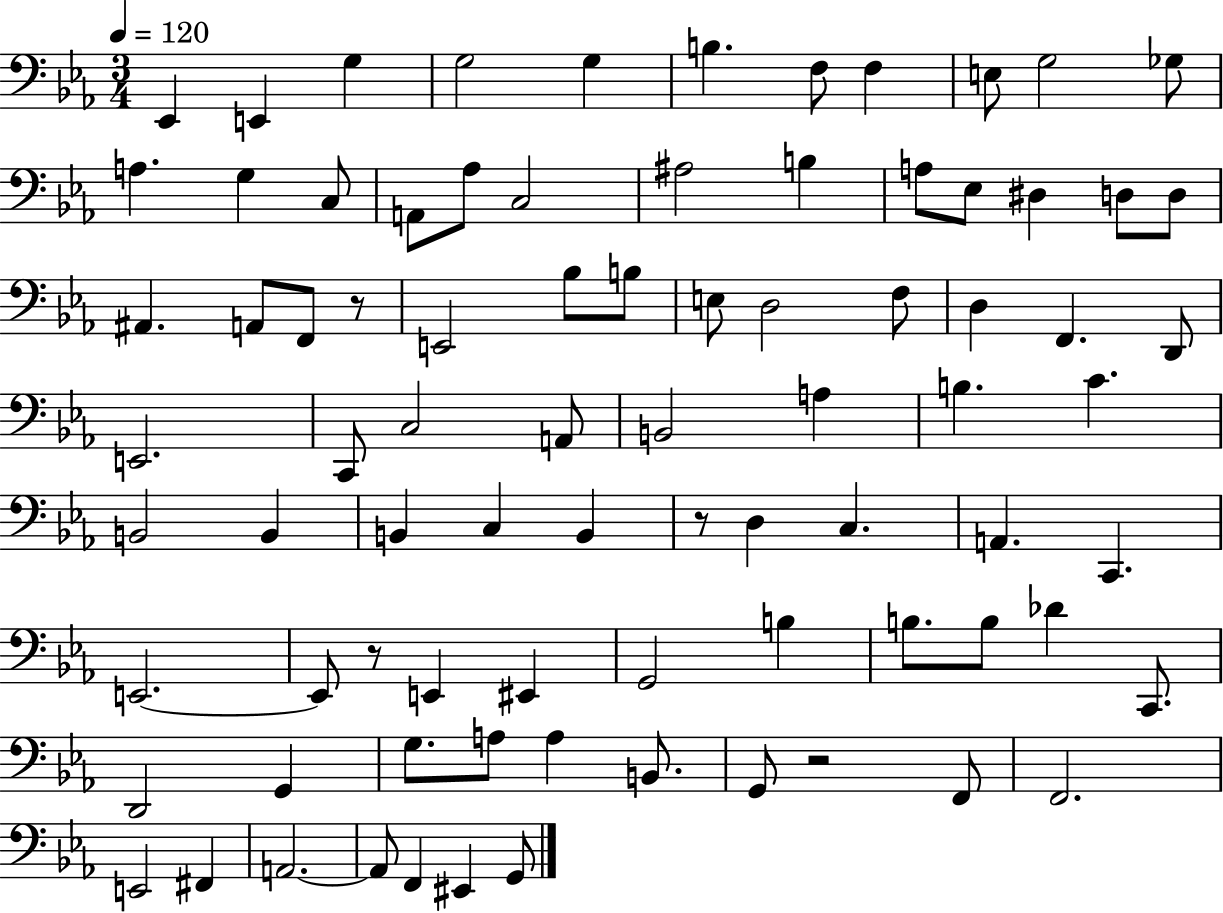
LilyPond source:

{
  \clef bass
  \numericTimeSignature
  \time 3/4
  \key ees \major
  \tempo 4 = 120
  ees,4 e,4 g4 | g2 g4 | b4. f8 f4 | e8 g2 ges8 | \break a4. g4 c8 | a,8 aes8 c2 | ais2 b4 | a8 ees8 dis4 d8 d8 | \break ais,4. a,8 f,8 r8 | e,2 bes8 b8 | e8 d2 f8 | d4 f,4. d,8 | \break e,2. | c,8 c2 a,8 | b,2 a4 | b4. c'4. | \break b,2 b,4 | b,4 c4 b,4 | r8 d4 c4. | a,4. c,4. | \break e,2.~ | e,8 r8 e,4 eis,4 | g,2 b4 | b8. b8 des'4 c,8. | \break d,2 g,4 | g8. a8 a4 b,8. | g,8 r2 f,8 | f,2. | \break e,2 fis,4 | a,2.~ | a,8 f,4 eis,4 g,8 | \bar "|."
}